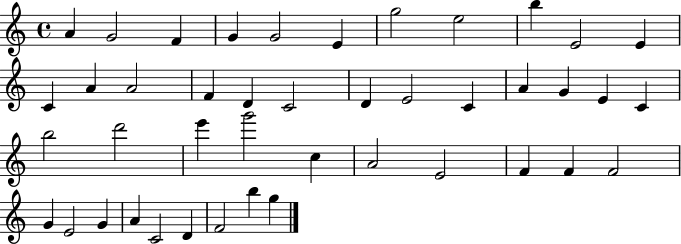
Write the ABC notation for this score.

X:1
T:
M:C
L:1/8
K:C
A2 G4 F2 | G2 G4 E2 | g4 e4 | b2 E4 E2 |
C2 A2 A4 | F2 D2 C4 | D2 E4 C2 | A2 G2 E2 C2 |
b4 d'4 | e'2 g'4 c2 | A4 E4 | F2 F2 F4 |
G2 E4 G2 | A2 C4 D2 | F4 b2 g2 |]